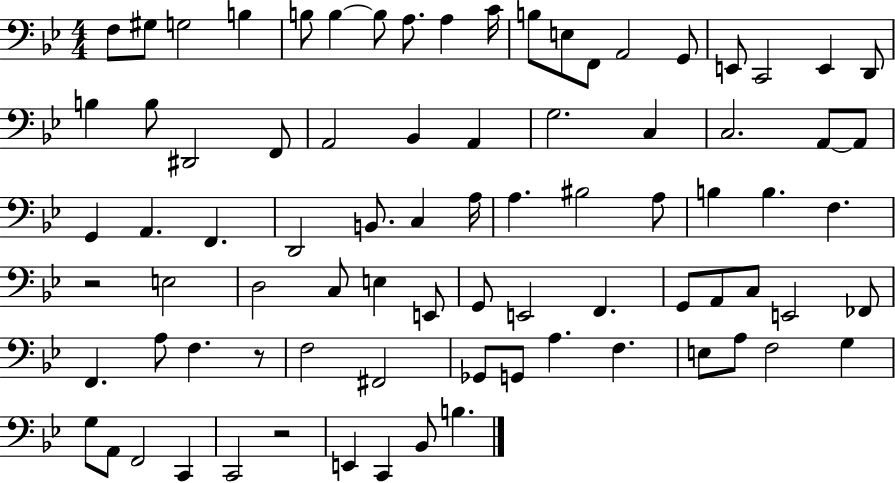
X:1
T:
M:4/4
L:1/8
K:Bb clef=bass
F, ^G, =G,4 =B,2 | =B, =B,2- =B, A,3/2 A,2 C/2 | =B, =E, F,, A,,4 G,, | =E,, C,,4 =E,,2 D,, |
=B,2 =B, ^D,,4 F,, | A,,4 B,,2 A,,2 | G,6 C,2 | C,6 A,,- A,, |
G,,2 A,,3 F,,3 | D,,4 =B,,3/2 C,2 A,/2 | A,3 ^B,4 A, | =B,2 =B,3 F,3 |
z4 =E,4 | D,4 C, =E,2 =E,, | G,, =E,,4 F,,3 | G,, A,, C, =E,,4 _F,, |
F,,3 A, F,3 z | F,4 ^F,,4 | _G,, =G,, A,3 F,3 | =E, A, F,4 G,2 |
G, A,, F,,4 C,,2 | C,,4 z4 | =E,,2 C,,2 B,, =B,3 |]